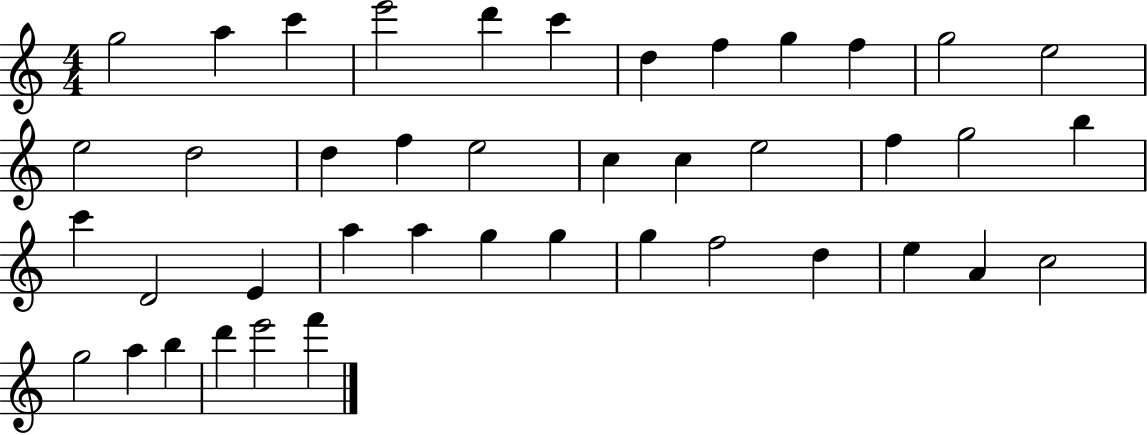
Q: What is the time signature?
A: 4/4